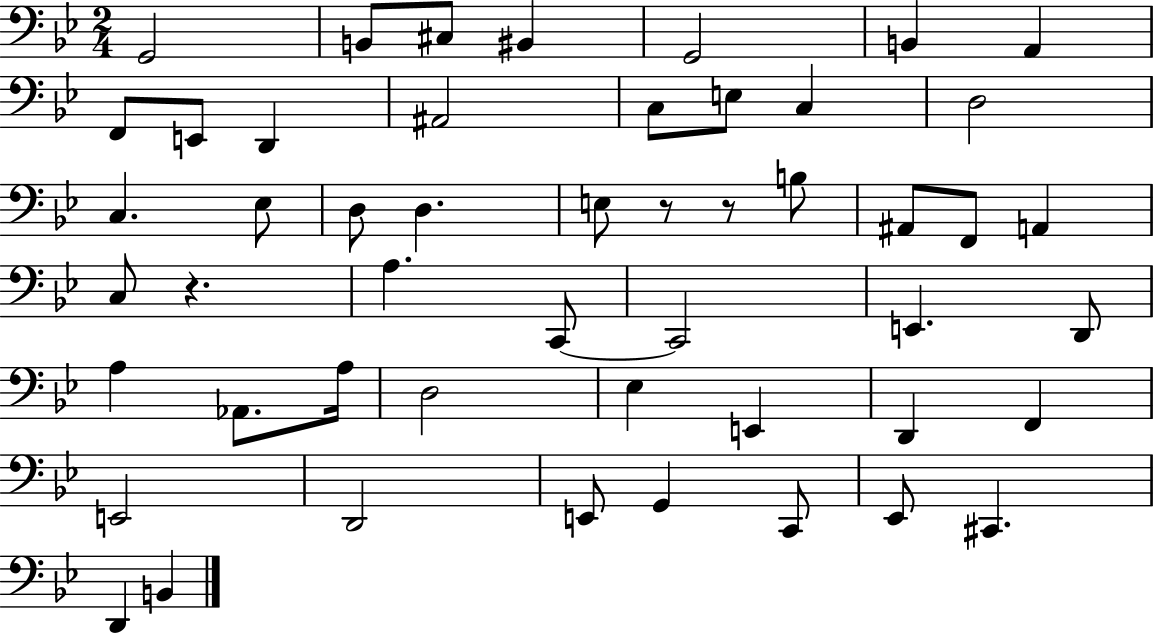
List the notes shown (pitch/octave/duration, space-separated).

G2/h B2/e C#3/e B#2/q G2/h B2/q A2/q F2/e E2/e D2/q A#2/h C3/e E3/e C3/q D3/h C3/q. Eb3/e D3/e D3/q. E3/e R/e R/e B3/e A#2/e F2/e A2/q C3/e R/q. A3/q. C2/e C2/h E2/q. D2/e A3/q Ab2/e. A3/s D3/h Eb3/q E2/q D2/q F2/q E2/h D2/h E2/e G2/q C2/e Eb2/e C#2/q. D2/q B2/q